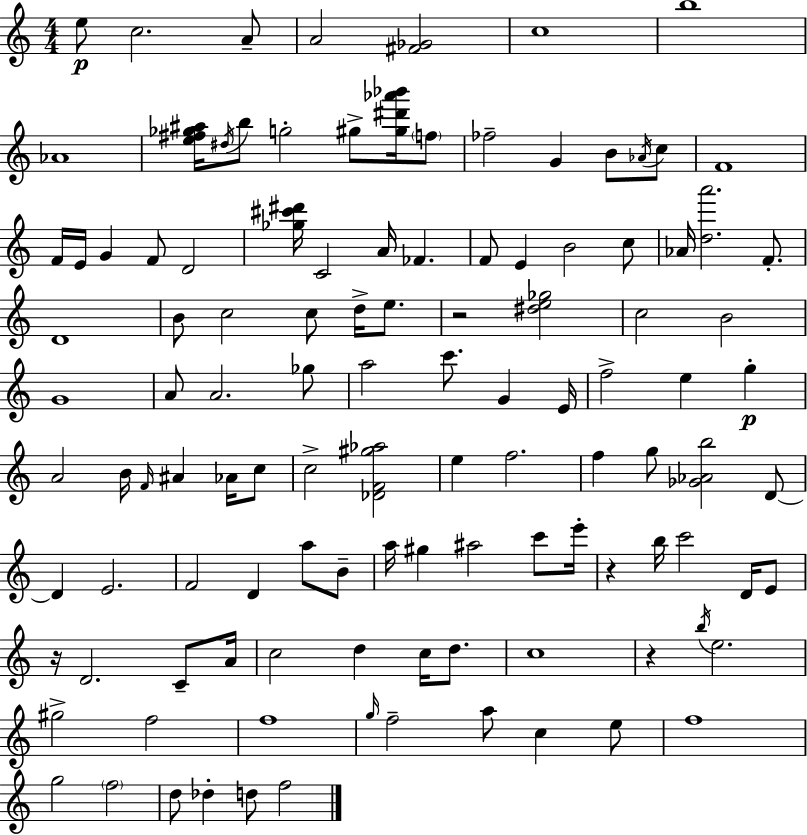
{
  \clef treble
  \numericTimeSignature
  \time 4/4
  \key a \minor
  e''8\p c''2. a'8-- | a'2 <fis' ges'>2 | c''1 | b''1 | \break aes'1 | <e'' fis'' ges'' ais''>16 \acciaccatura { dis''16 } b''8 g''2-. gis''8-> <gis'' dis''' aes''' bes'''>16 \parenthesize f''8 | fes''2-- g'4 b'8 \acciaccatura { aes'16 } c''8 | f'1 | \break f'16 e'16 g'4 f'8 d'2 | <ges'' cis''' dis'''>16 c'2 a'16 fes'4. | f'8 e'4 b'2 c''8 | aes'16 <d'' a'''>2. f'8.-. | \break d'1 | b'8 c''2 c''8 d''16-> e''8. | r2 <dis'' e'' ges''>2 | c''2 b'2 | \break g'1 | a'8 a'2. ges''8 | a''2 c'''8. g'4 e'16 | f''2-> e''4 g''4-.\p | \break a'2 b'16 \grace { f'16 } ais'4 aes'16 c''8 | c''2-> <des' f' gis'' aes''>2 | e''4 f''2. | f''4 g''8 <ges' aes' b''>2 d'8~ | \break d'4 e'2. | f'2 d'4 a''8 b'8-- | a''16 gis''4 ais''2 c'''8 e'''16-. | r4 b''16 c'''2 d'16 e'8 | \break r16 d'2. c'8-- a'16 | c''2 d''4 c''16 d''8. | c''1 | r4 \acciaccatura { b''16 } e''2. | \break gis''2-> f''2 | f''1 | \grace { g''16 } f''2-- a''8 c''4 e''8 | f''1 | \break g''2 \parenthesize f''2 | d''8 des''4-. d''8 f''2 | \bar "|."
}